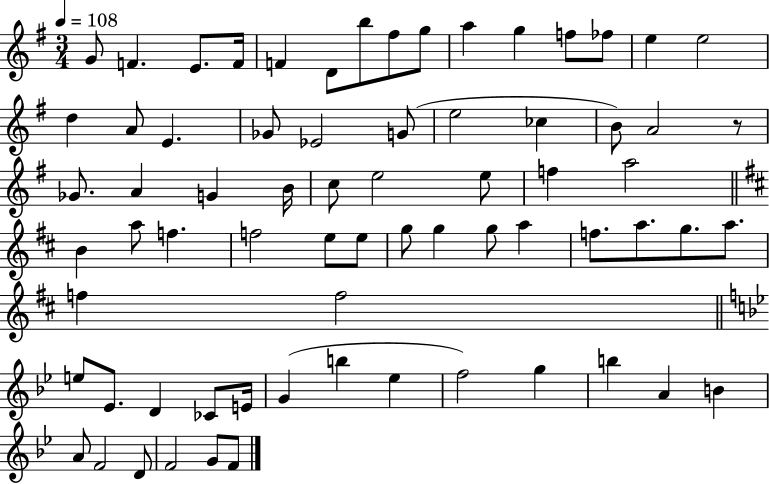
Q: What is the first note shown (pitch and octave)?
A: G4